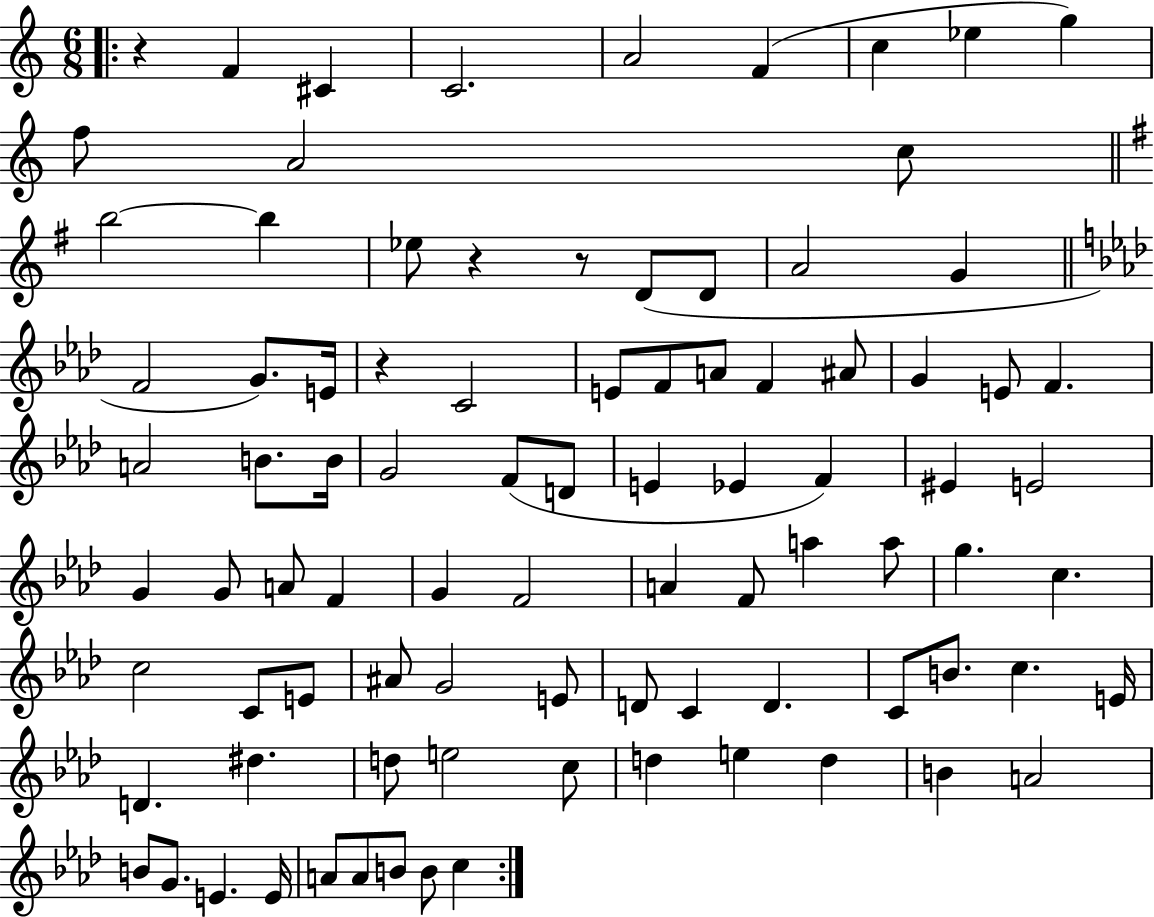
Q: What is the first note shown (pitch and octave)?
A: F4